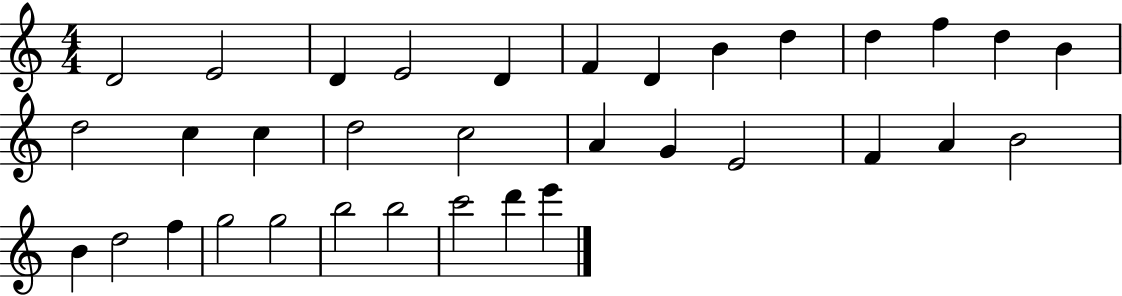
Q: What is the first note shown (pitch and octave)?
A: D4